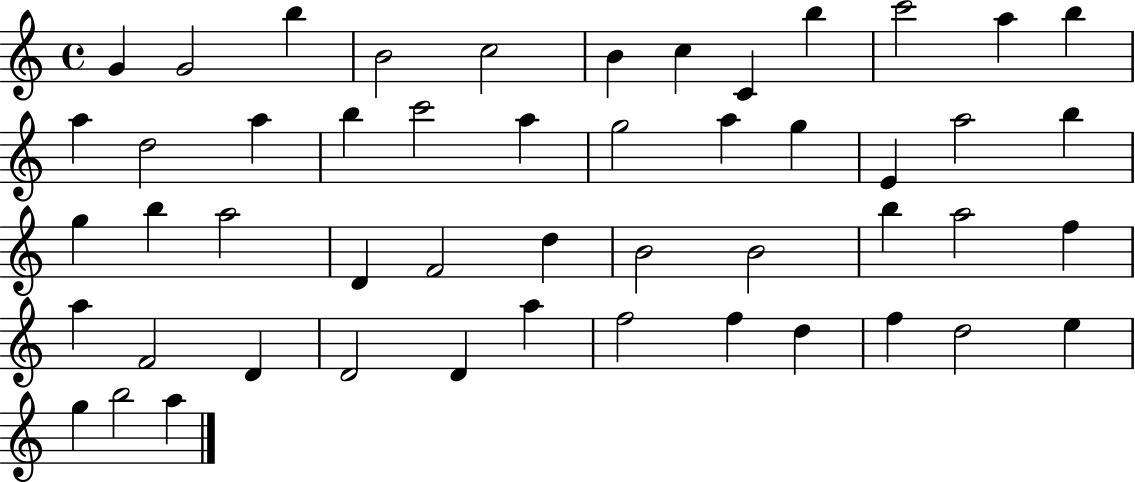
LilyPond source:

{
  \clef treble
  \time 4/4
  \defaultTimeSignature
  \key c \major
  g'4 g'2 b''4 | b'2 c''2 | b'4 c''4 c'4 b''4 | c'''2 a''4 b''4 | \break a''4 d''2 a''4 | b''4 c'''2 a''4 | g''2 a''4 g''4 | e'4 a''2 b''4 | \break g''4 b''4 a''2 | d'4 f'2 d''4 | b'2 b'2 | b''4 a''2 f''4 | \break a''4 f'2 d'4 | d'2 d'4 a''4 | f''2 f''4 d''4 | f''4 d''2 e''4 | \break g''4 b''2 a''4 | \bar "|."
}